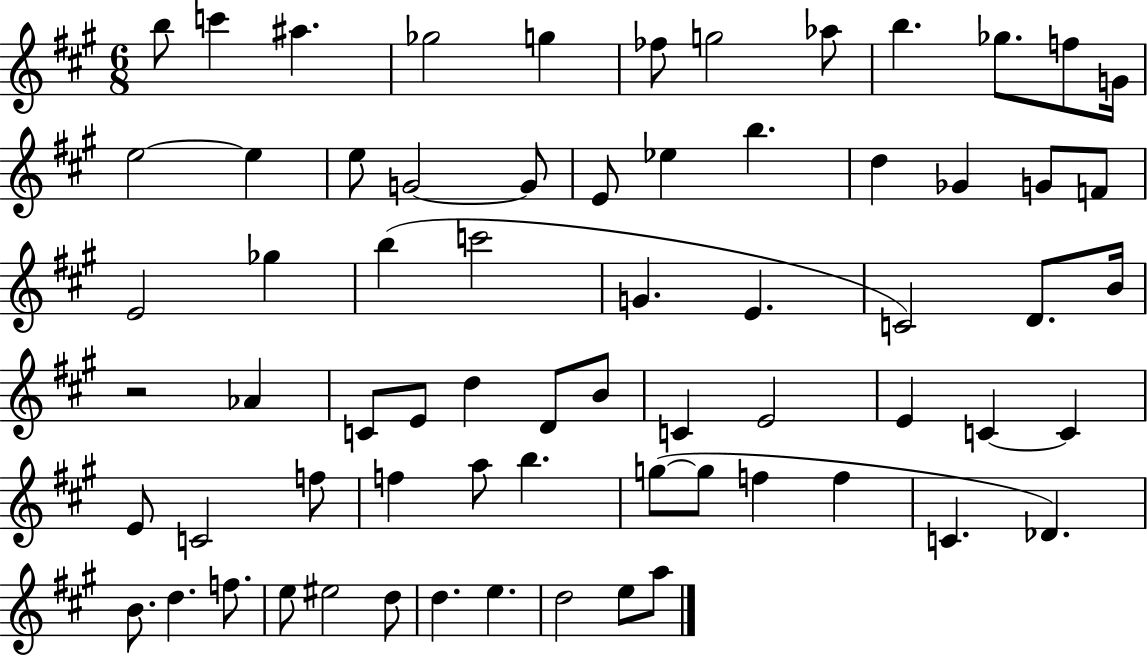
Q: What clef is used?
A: treble